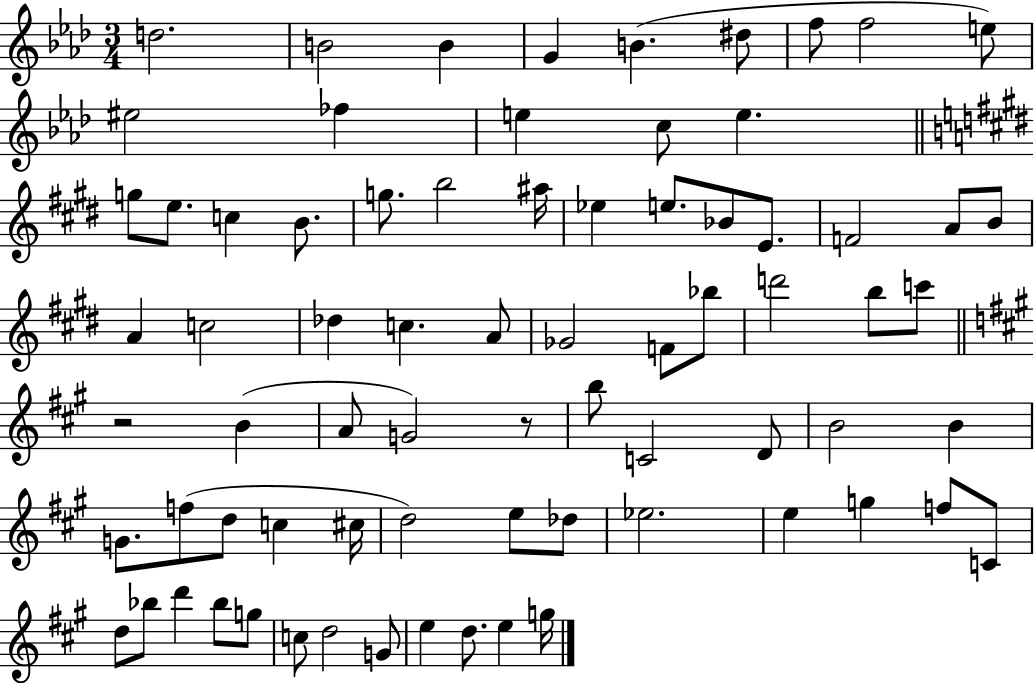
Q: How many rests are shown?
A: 2